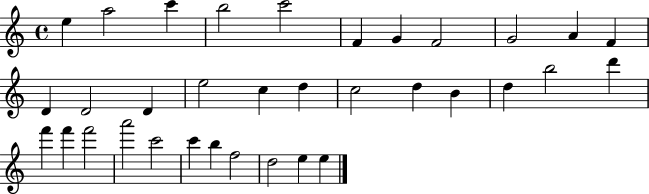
{
  \clef treble
  \time 4/4
  \defaultTimeSignature
  \key c \major
  e''4 a''2 c'''4 | b''2 c'''2 | f'4 g'4 f'2 | g'2 a'4 f'4 | \break d'4 d'2 d'4 | e''2 c''4 d''4 | c''2 d''4 b'4 | d''4 b''2 d'''4 | \break f'''4 f'''4 f'''2 | a'''2 c'''2 | c'''4 b''4 f''2 | d''2 e''4 e''4 | \break \bar "|."
}